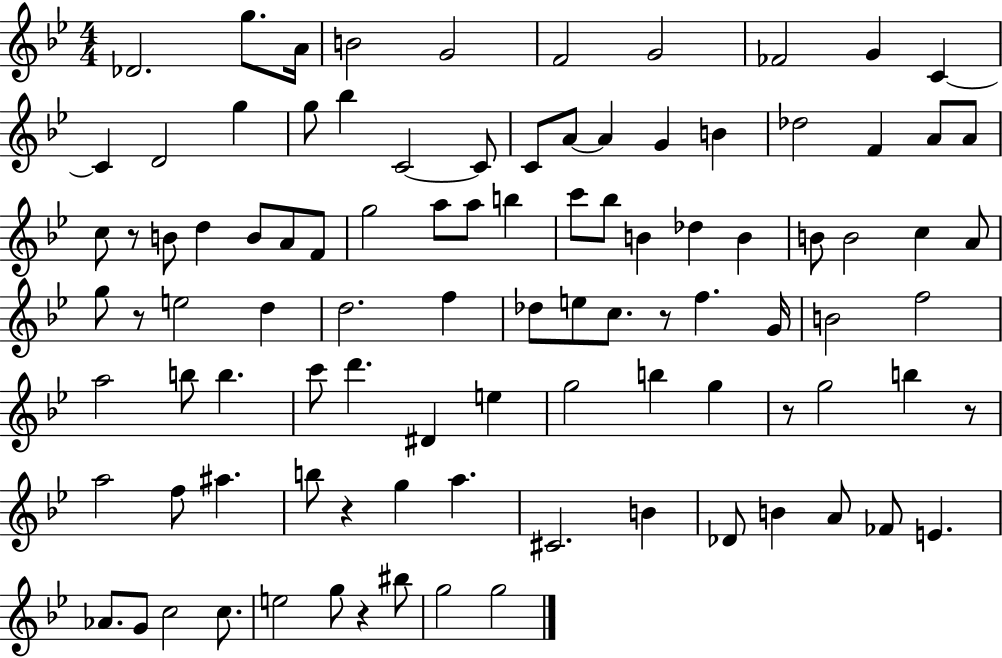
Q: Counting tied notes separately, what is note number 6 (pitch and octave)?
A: F4